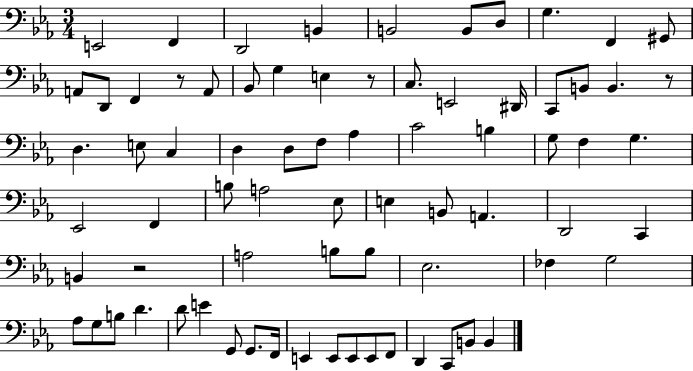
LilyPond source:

{
  \clef bass
  \numericTimeSignature
  \time 3/4
  \key ees \major
  e,2 f,4 | d,2 b,4 | b,2 b,8 d8 | g4. f,4 gis,8 | \break a,8 d,8 f,4 r8 a,8 | bes,8 g4 e4 r8 | c8. e,2 dis,16 | c,8 b,8 b,4. r8 | \break d4. e8 c4 | d4 d8 f8 aes4 | c'2 b4 | g8 f4 g4. | \break ees,2 f,4 | b8 a2 ees8 | e4 b,8 a,4. | d,2 c,4 | \break b,4 r2 | a2 b8 b8 | ees2. | fes4 g2 | \break aes8 g8 b8 d'4. | d'8 e'4 g,8 g,8. f,16 | e,4 e,8 e,8 e,8 f,8 | d,4 c,8 b,8 b,4 | \break \bar "|."
}